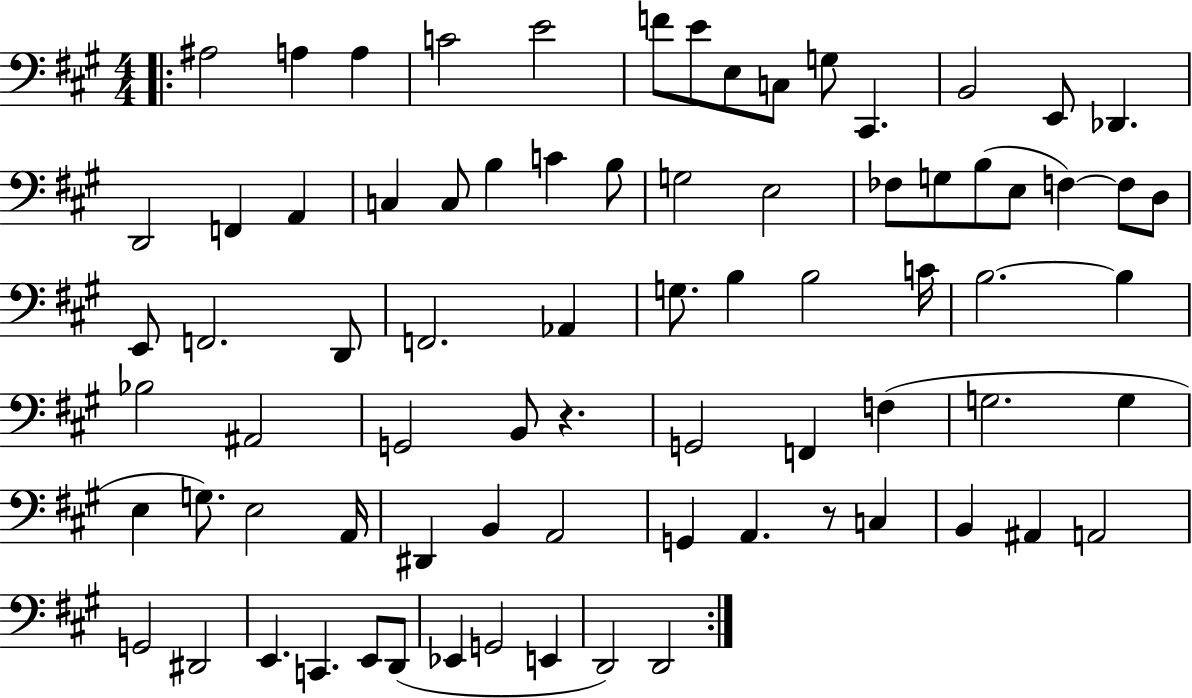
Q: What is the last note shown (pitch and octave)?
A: D2